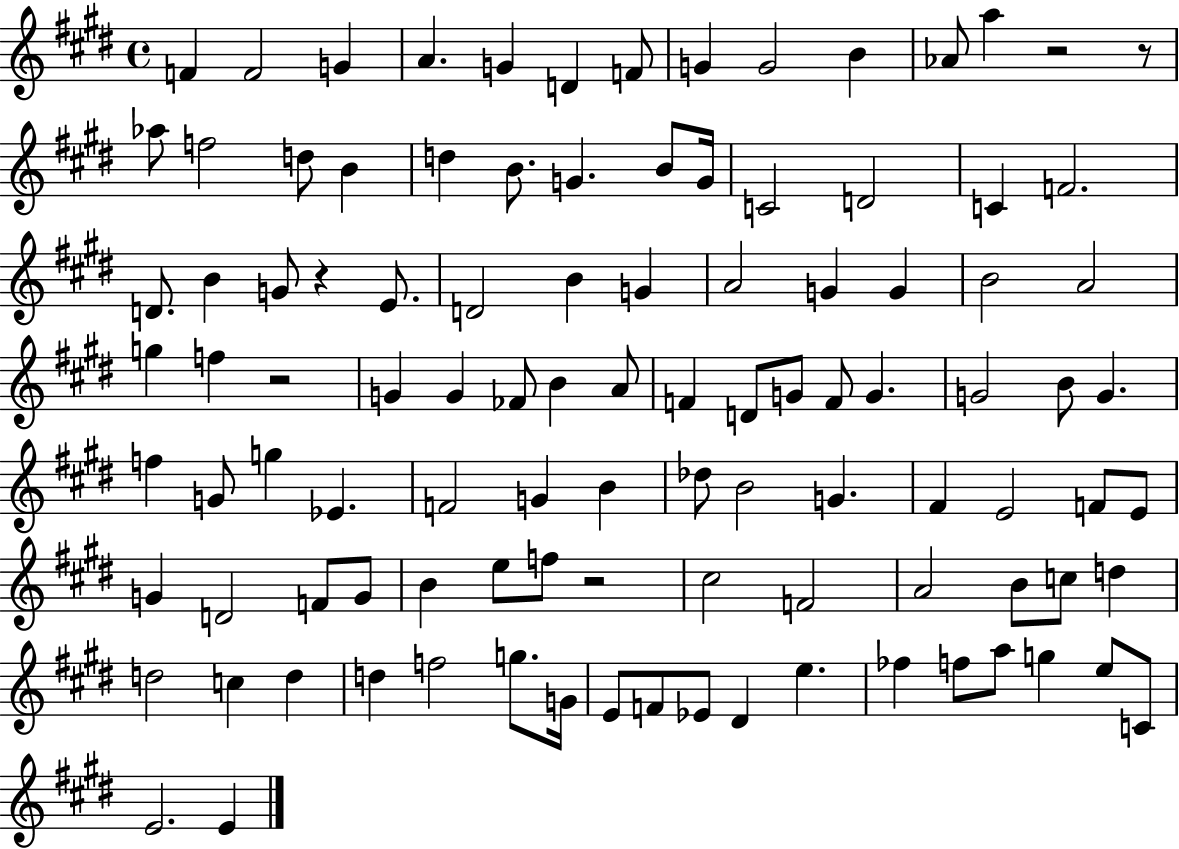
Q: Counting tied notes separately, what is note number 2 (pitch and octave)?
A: F4